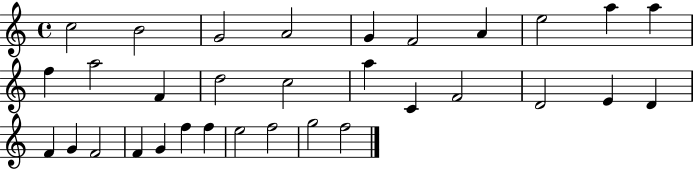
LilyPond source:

{
  \clef treble
  \time 4/4
  \defaultTimeSignature
  \key c \major
  c''2 b'2 | g'2 a'2 | g'4 f'2 a'4 | e''2 a''4 a''4 | \break f''4 a''2 f'4 | d''2 c''2 | a''4 c'4 f'2 | d'2 e'4 d'4 | \break f'4 g'4 f'2 | f'4 g'4 f''4 f''4 | e''2 f''2 | g''2 f''2 | \break \bar "|."
}